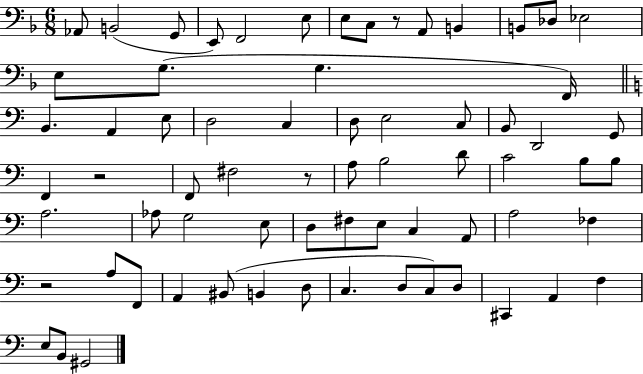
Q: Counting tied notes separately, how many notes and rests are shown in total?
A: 68